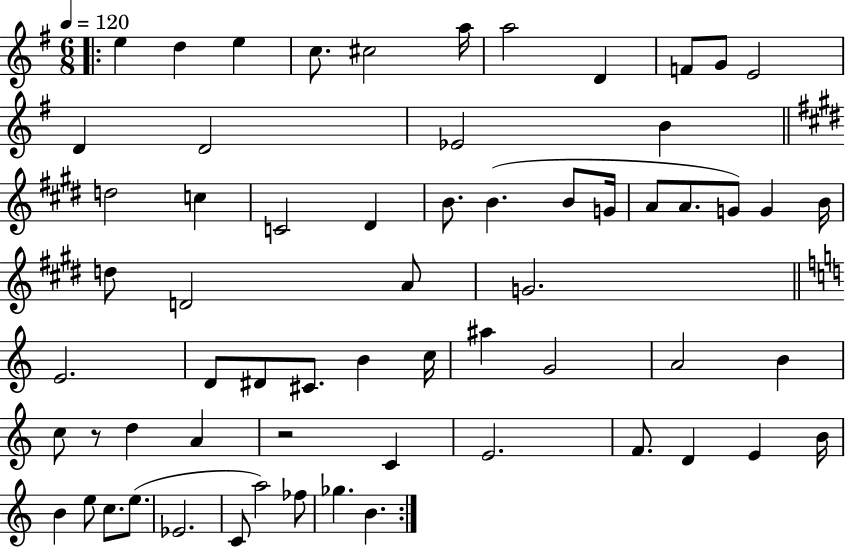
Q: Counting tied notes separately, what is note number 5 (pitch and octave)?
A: C#5